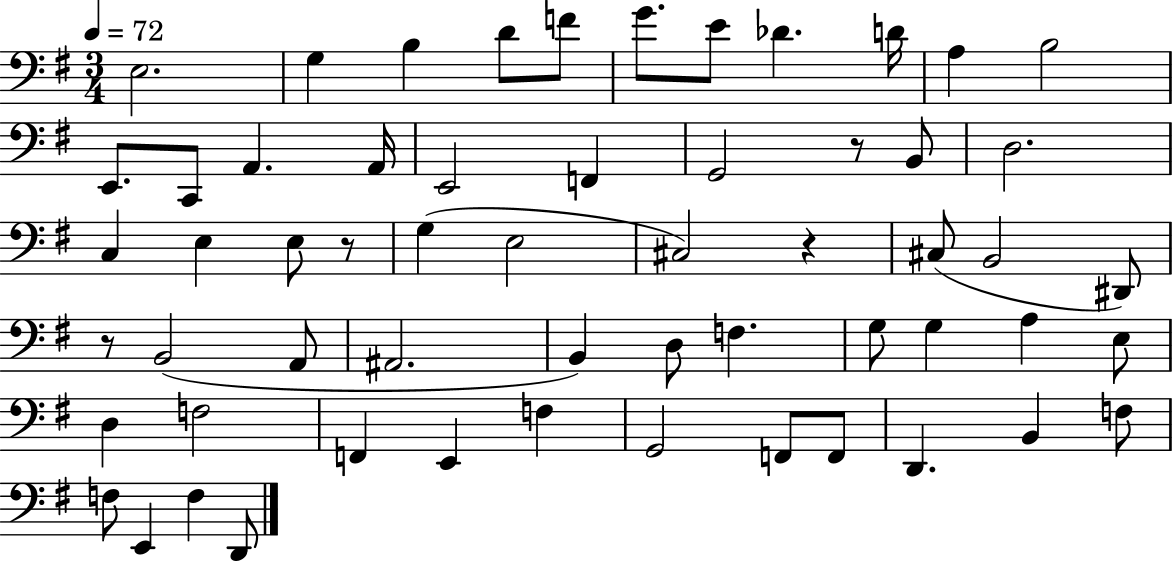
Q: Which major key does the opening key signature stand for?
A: G major